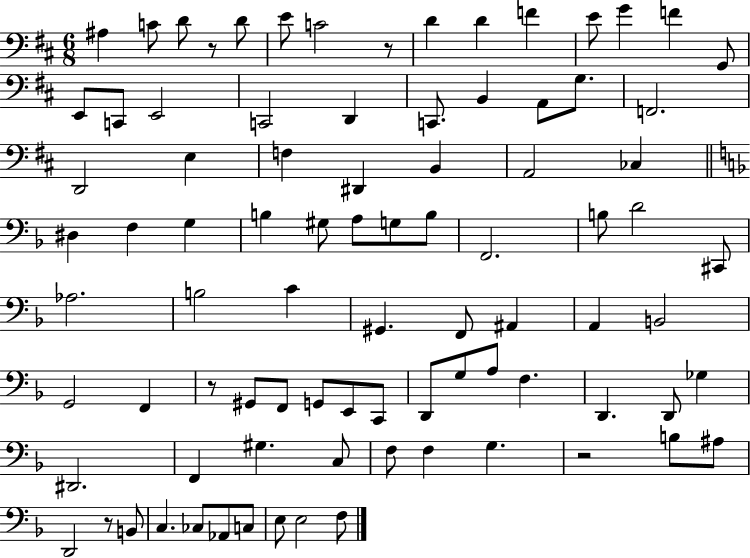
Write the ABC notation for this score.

X:1
T:
M:6/8
L:1/8
K:D clef=bass
^A,2 =C D z D | E =C4 z | D2 D2 =F2 | E G2 =F2 G,, |
E,, =C,, E,,4 | =C,,4 D,,2 | =C,,3/2 B,,2 A,, G,3/2 | =F,,6 |
D,,4 E,2 | =F,2 ^D,,2 B,,2 | A,,4 _C,2 ||
K:F clef=bass
^D,2 F,2 G,2 | =B,2 ^G, A, =G, =B, | F,,6 | =B, D4 ^C,, |
_A,6 | =B,4 C2 | ^G,,3 F,, ^A,,2 | A,,2 =B,,4 |
G,,4 F,,2 | z ^G,, F,, =G,, E,, C,, | D,, G, A, F,3 | D,,3 D,, _G,2 |
^D,,6 | F,,2 ^G,3 C, | F, F,2 G,3 | z4 =B, ^A, |
D,,4 z =B,, | C,3 _C, _A,, =C, | E, E,4 F, |]